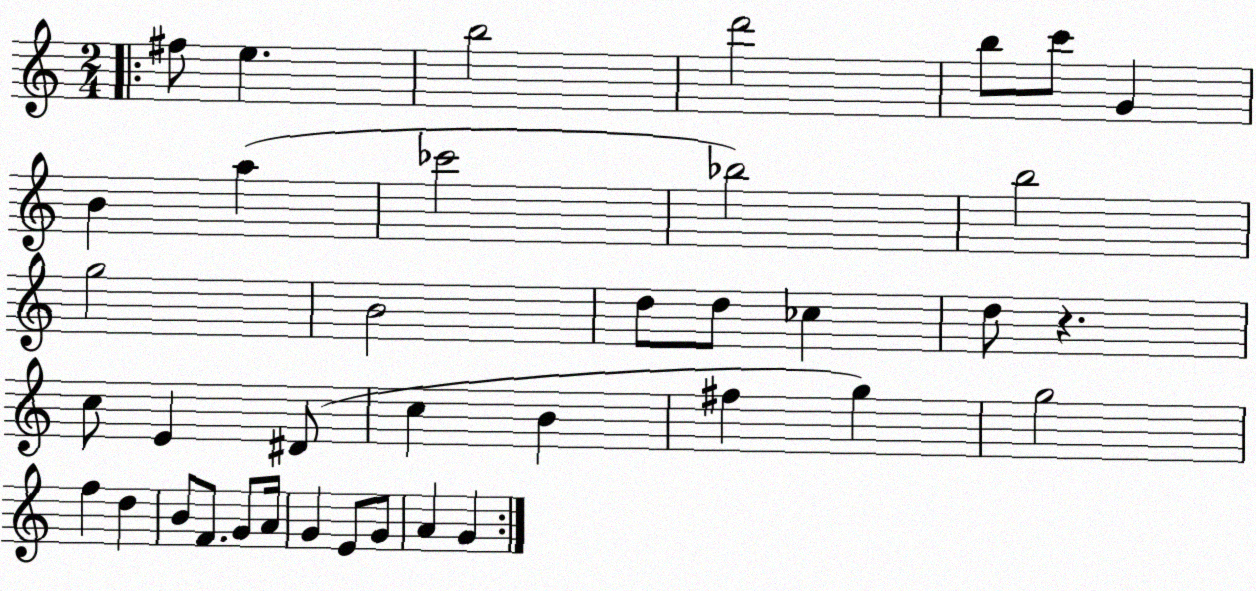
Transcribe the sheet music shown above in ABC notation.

X:1
T:
M:2/4
L:1/8
K:C
|: ^f e3 | b4 | d'4 | b c' G2 |
B2 (a2 | _c'4 | _b4) | b4 |
g4 | B4 | d d _c2 | d z3 |
c E2 (^D | c2 B2 | ^f2 g2) | g4 |
f2 d2 | B F3/2 G A/2 | G2 E G | A2 G2 :|